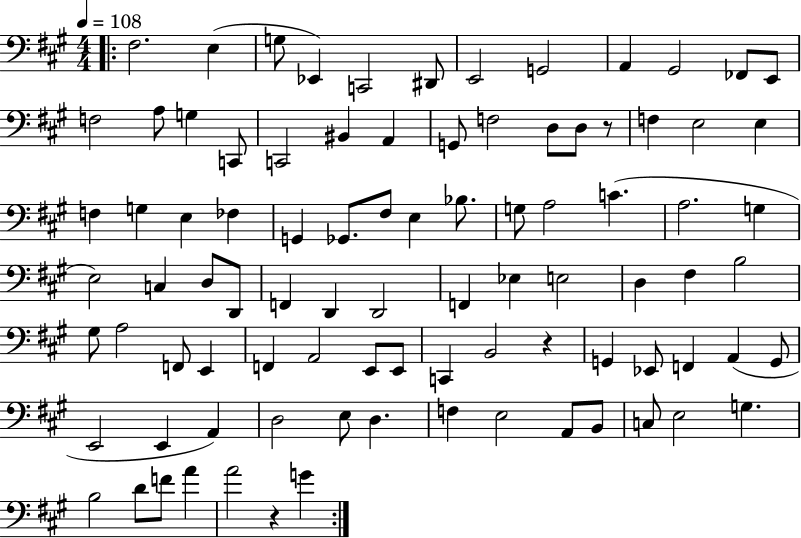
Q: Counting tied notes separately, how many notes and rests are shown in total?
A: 90